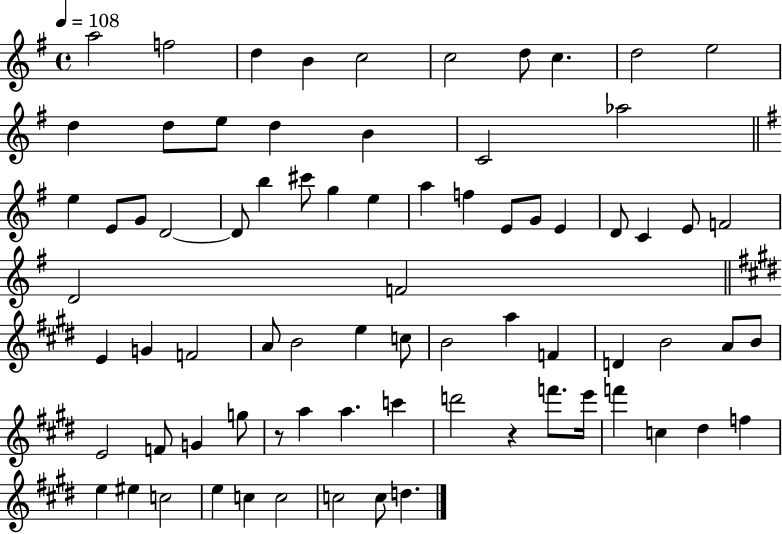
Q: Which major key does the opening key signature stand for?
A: G major